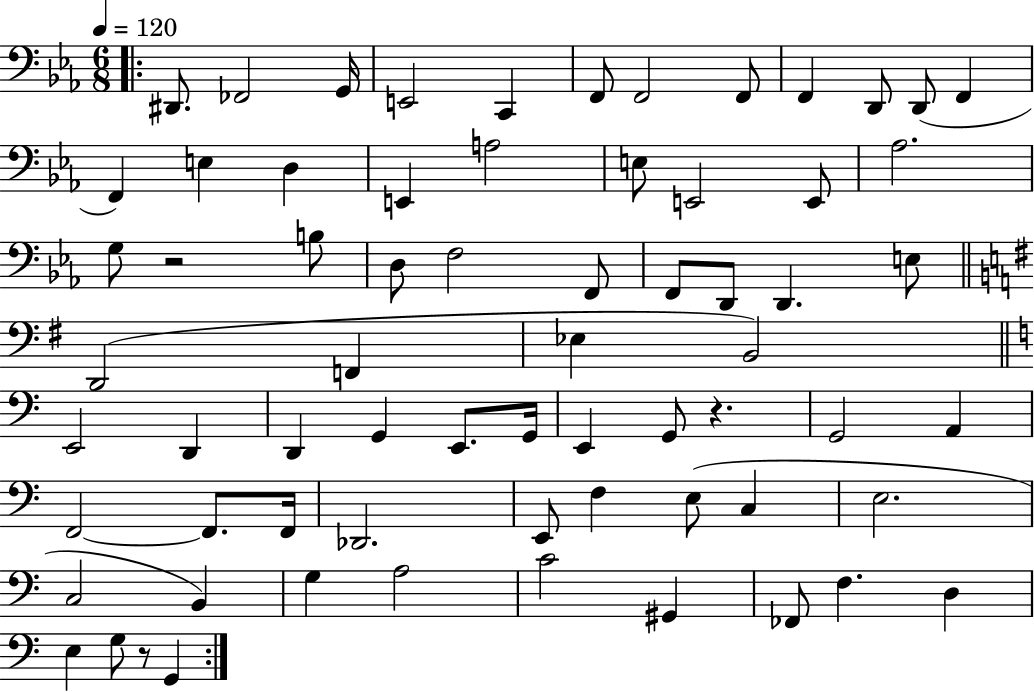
X:1
T:
M:6/8
L:1/8
Q:1/4=120
K:Eb clef=bass
|: ^D,,3/2 _F,,4 G,,/2 | =E,,4 C,,2 | F,, F,,4 F,, | F,,2 D,, (D,, F,,2 |
F,,2) =E,2 D,2 | =E,,2 =A,4 | =E, =E,,4 =E,, | A,6 |
G, z4 =B, | D, F,4 F,, | F,, D,, D,,3 =E, ||
K:G clef=bass
(D,,4 =F,,2 | _E,2 B,,4) ||
K:C clef=bass
E,,4 D,,2 | D,,2 G,,2 E,,3/2 G,,/2 | E,,2 G,, z3 | G,,4 A,,2 |
F,,4- F,,3/2 F,,/2 | _D,,6 | E,, F,2 (E, C,2 | E,6 |
C,4 B,,2) | G,2 A,4 | C4 ^G,,2 | _F,, =F,3 D,2 |
E,2 G, z G,,2 :|